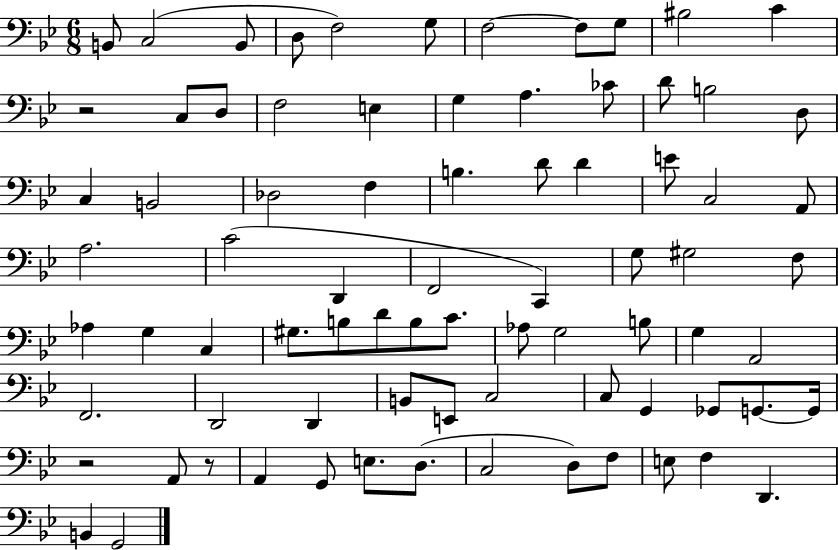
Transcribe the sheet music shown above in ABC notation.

X:1
T:
M:6/8
L:1/8
K:Bb clef=bass
=B,, (C,4 =B,, | D, F,4) G, | F,4- F, G, | ^B,4 C2 |
z4 C, D, | F,4 =E,2 | G,2 A,3 _C | D =B,4 D, |
C,2 =B,,4 | _D,4 F,2 | =B,3 D D2 | =E C,4 A,, |
A,6 | (C4 D,,2 | F,,4 C,,2) | G, ^G,4 F, |
_A,2 G,2 C,2 | ^G,3/2 =B, D =B, C3/2 | _A, G,4 =B, | G,2 A,,4 |
F,,6 | D,,4 D,,2 | =B,, =E,, C,4 | C, G,,2 _G,, =G,,3/2- =G,,/2 |
z4 A,, z | A,,2 G,, =E,3/2 (D,3/2 | C,4 D,) F, | =E, F,2 D,,3 |
=B,,2 G,,4 |]